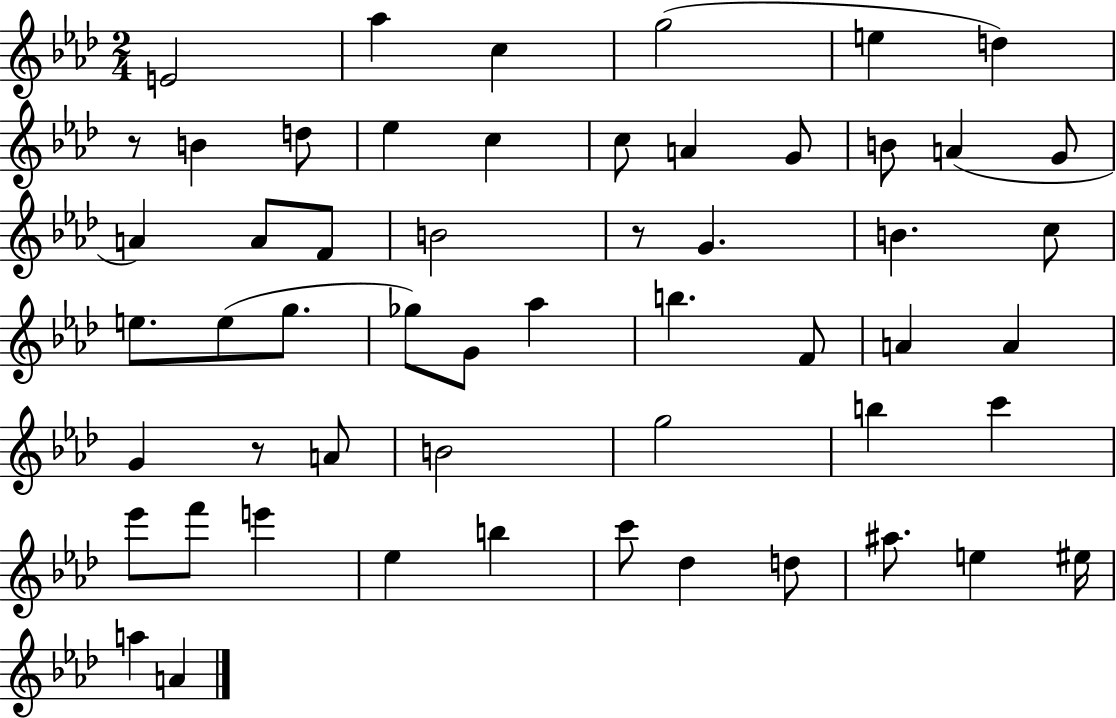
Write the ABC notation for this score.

X:1
T:
M:2/4
L:1/8
K:Ab
=E4 | a2 c2 | (g4 | =e2 =d2) |
z =B2 =d | e2 c2 | c =A2 G | =B (=A2 G |
=A2) =A F | =B4 | z G3 | =B3 c |
=e3/2 (=e g3/2 | _g) =G a2 | =b3 F | =A2 =A2 |
G2 z =A | =B4 | g4 | =b2 c'2 |
e' f' =e'2 | e2 =b2 | c' d2 =d | ^a3/2 =e2 ^e/2 |
=a2 =A2 |]